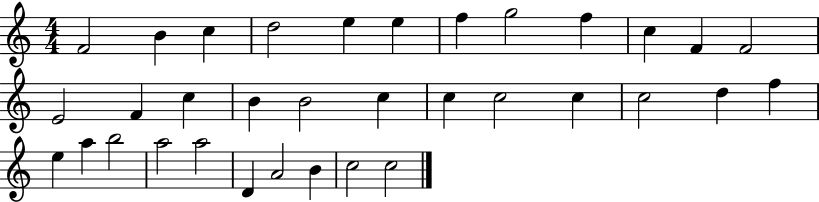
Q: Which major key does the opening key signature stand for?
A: C major